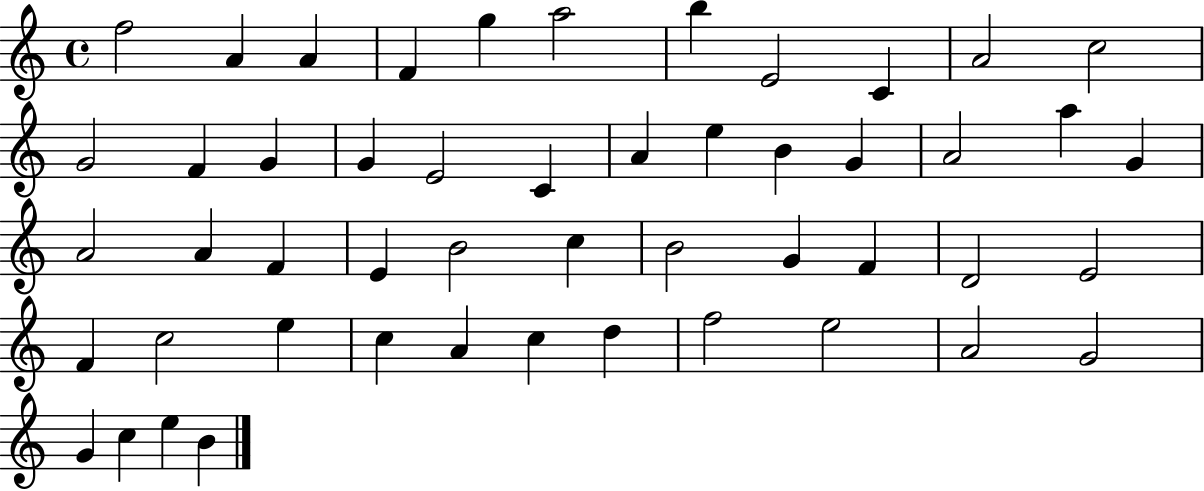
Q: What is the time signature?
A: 4/4